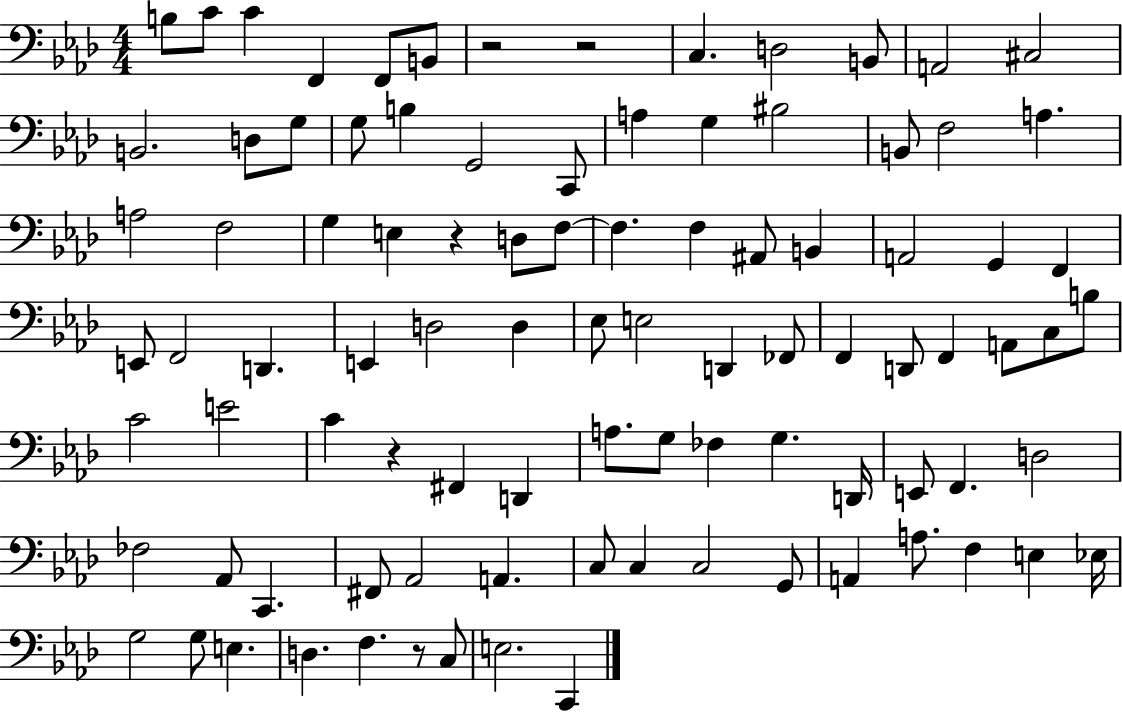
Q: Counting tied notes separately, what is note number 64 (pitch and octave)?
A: E2